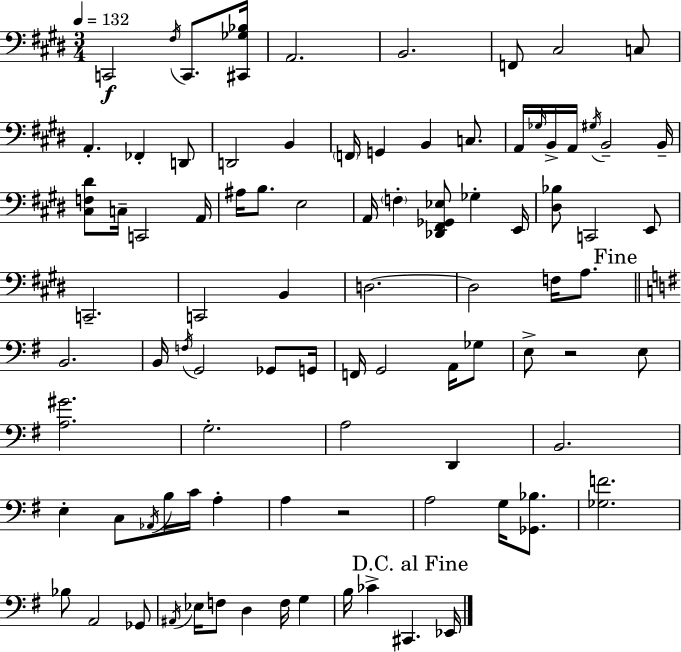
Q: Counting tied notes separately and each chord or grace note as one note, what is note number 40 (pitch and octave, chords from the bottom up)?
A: E2